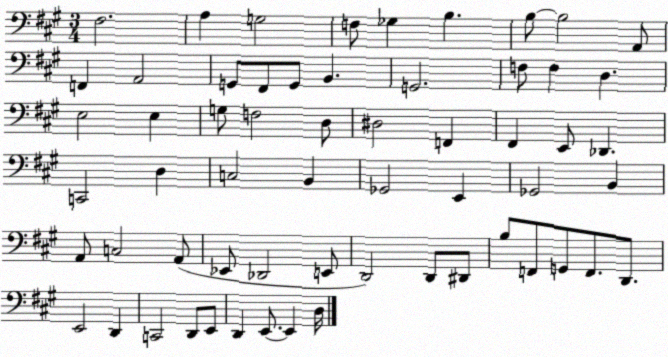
X:1
T:
M:3/4
L:1/8
K:A clef=bass
F,6 | A,2 =G,4 | =F, _G,2 B,3 | B,- B,4 A,, |
=F,,2 A,,4 | =G,, F,, =G,, B,,3 | =G,,6 | =F, =F,2 D,3 |
E,4 E,2 | =G, =F,4 D, | ^D,4 =F,,2 | F,,2 E,, _D,,3 |
=C,,4 D,2 | =C,4 B,,2 | _G,,4 E,,2 | _G,,4 B,,2 |
A,, =C,4 (A,, | _E,, _D,,4 =E,, | D,,4) D,, ^D,, | B, =F,, =G,, =F,,3/2 D,,3/2 |
E,,4 D,,2 | =C,,4 D,, E,, | D,,2 E,,3/2- E,,2 D,/2 |]